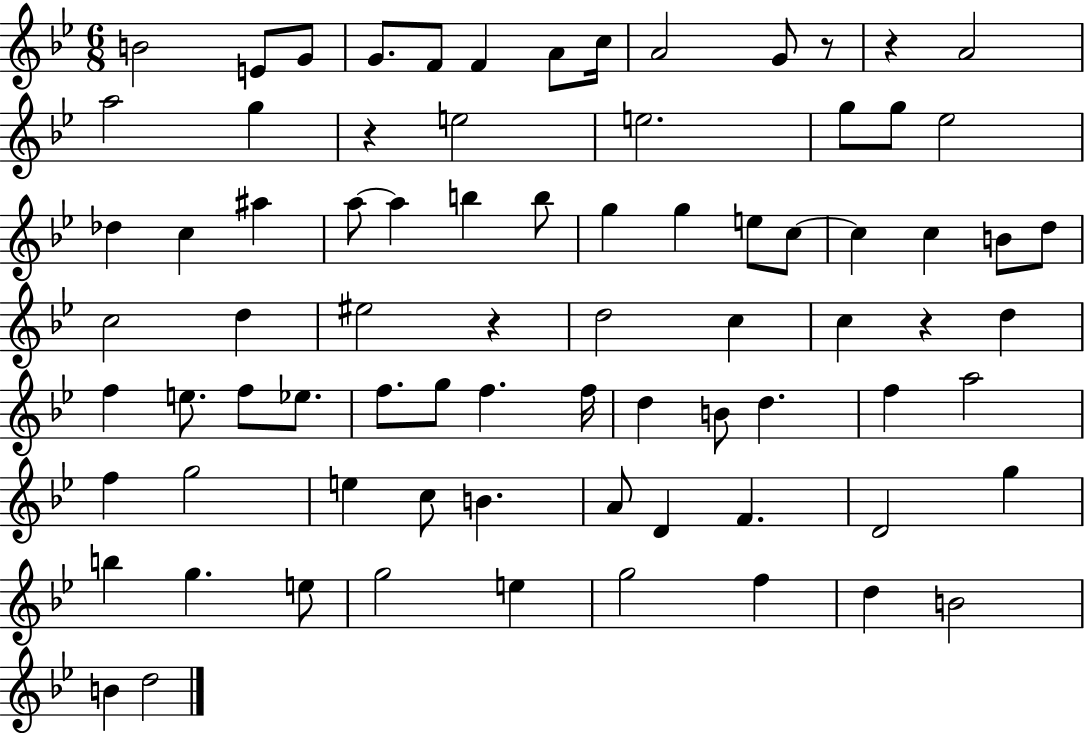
X:1
T:
M:6/8
L:1/8
K:Bb
=B4 =E G | G3/2 F F2 A c/2 | A4 G z | z2 A4 |
a4 g2 | z2 =e4 | =e6 | g g e4 |
_d2 c2 ^a2 | a- a2 =b2 =b | g2 g2 =e c- | c2 c2 =B d |
c4 d2 | ^e4 z2 | d4 c2 | c2 z2 d2 |
f2 =e3/2 f _e3/2 | f3/2 g f3 f/2 | d2 =B d3 | f2 a4 |
f2 g4 | =e2 c =B3 | A D2 F3 | D4 g2 |
=b2 g3 =e | g4 =e2 | g4 f2 | d2 =B4 |
=B2 d4 |]